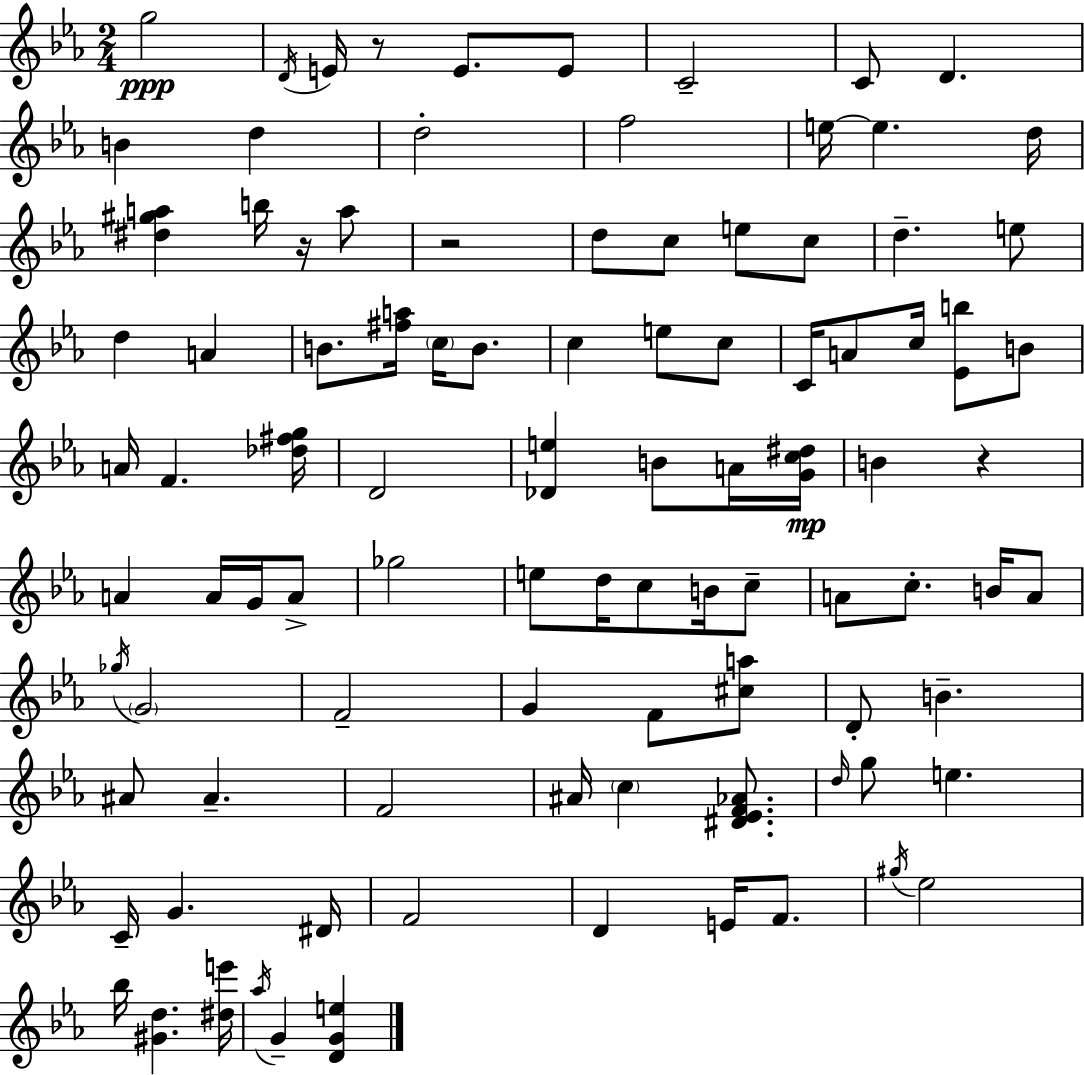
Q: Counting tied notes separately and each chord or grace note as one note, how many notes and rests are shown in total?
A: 97